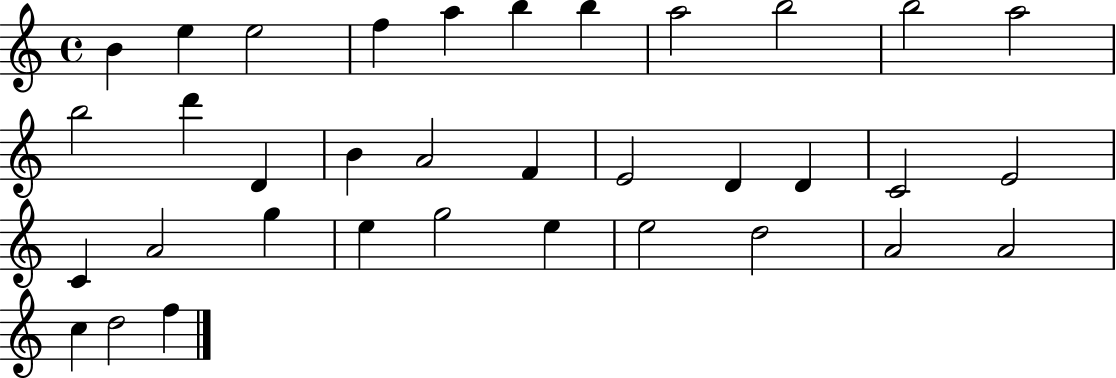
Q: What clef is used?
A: treble